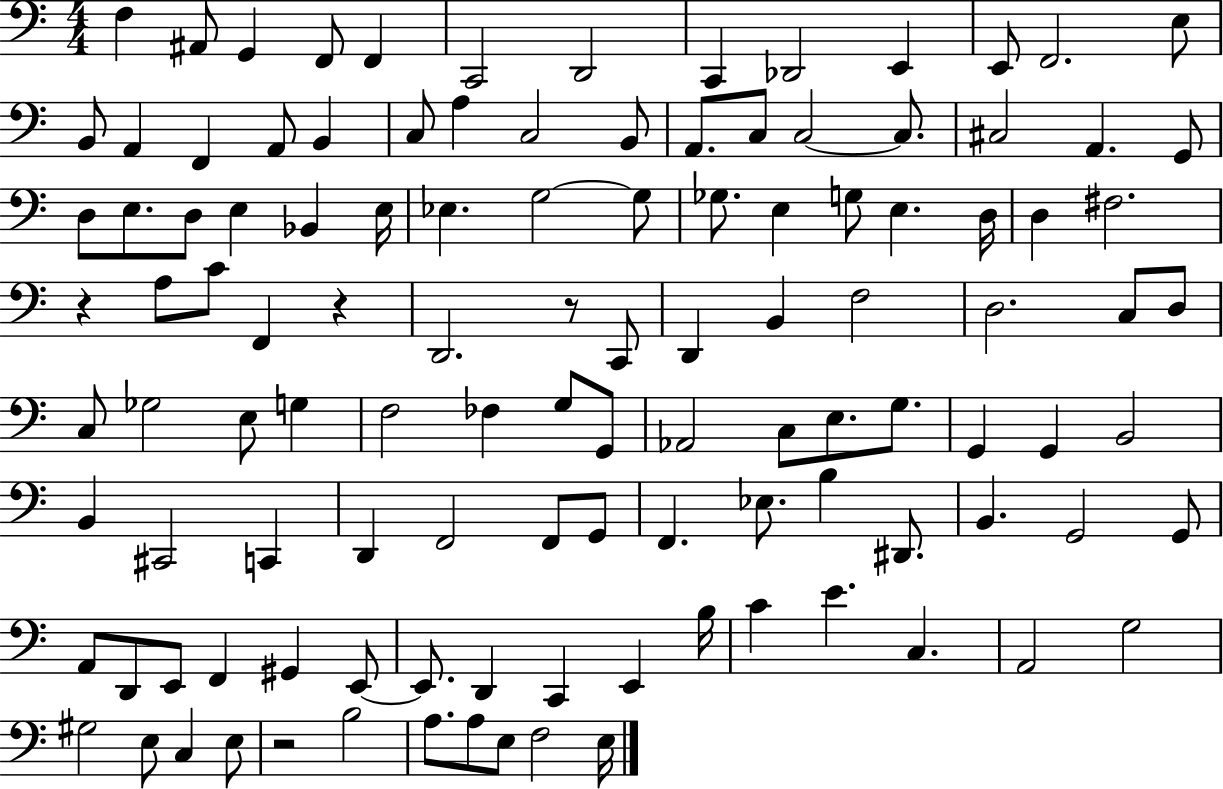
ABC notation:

X:1
T:
M:4/4
L:1/8
K:C clef=bass
F,2 ^A,, G,,2 F,, F,,2 | C,,4 D,,4 | C,,2 _D,,4 E,,2 | E,, F,,6 E, |
B,, A,,2 F,,2 A,, B,,2 | C, A,2 C,4 B,, | A,,3/2 C, C,4- C,3/2 | ^C,4 A,,3 G,, |
D, E,3/2 D, E,2 _B,,2 E,/2 | _E,3 G,4- G, | _G,3/2 E,2 =G, E,3 D,/2 | D,2 ^F,6 |
z2 A, C F,,2 z2 | D,,6 z C,, | D,,2 B,,2 F,4 | D,6 C, D, |
C, _G,4 E, =G,2 | F,4 _F,2 G, G,, | _A,,4 C, E,3/2 G,3/2 | G,,2 G,,2 B,,4 |
B,,2 ^C,,4 =C,,2 | D,,2 F,,4 F,, G,, | F,,3 _E,3/2 B,2 ^D,,3/2 | B,,3 G,,4 G,, |
A,, D,, E,, F,,2 ^G,,2 E,,- | E,,3/2 D,,2 C,,2 E,,2 B,/2 | C2 E3 C,3 | A,,4 G,4 |
^G,4 E, C,2 E, | z4 B,4 | A,3/2 A, E, F,4 E,/2 |]